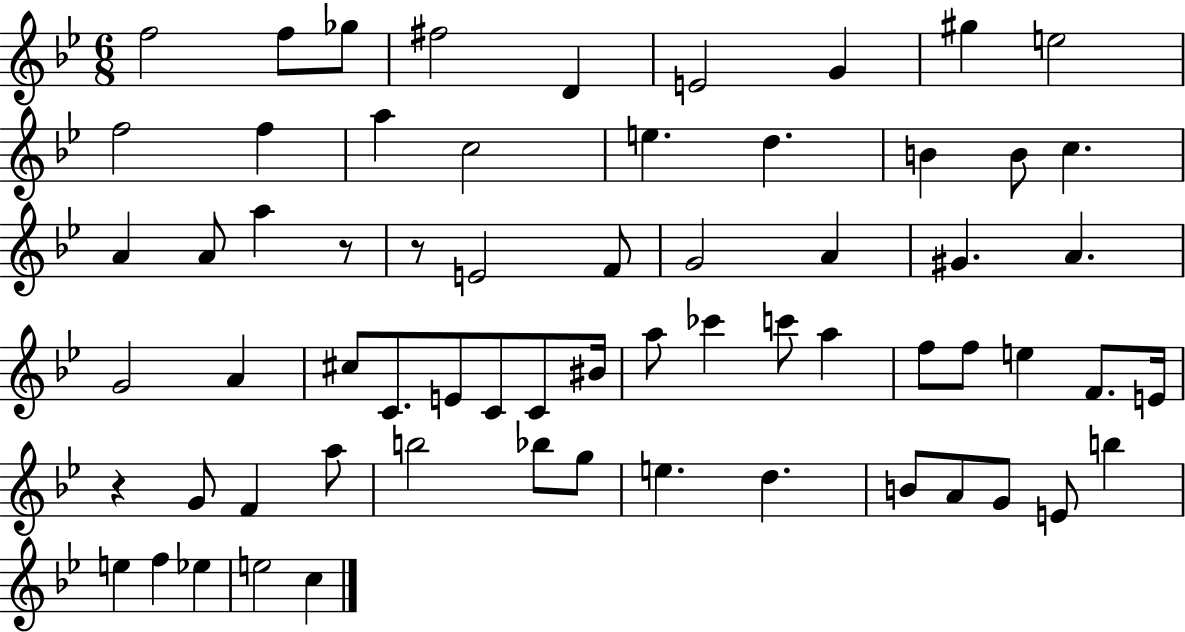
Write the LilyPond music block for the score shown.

{
  \clef treble
  \numericTimeSignature
  \time 6/8
  \key bes \major
  f''2 f''8 ges''8 | fis''2 d'4 | e'2 g'4 | gis''4 e''2 | \break f''2 f''4 | a''4 c''2 | e''4. d''4. | b'4 b'8 c''4. | \break a'4 a'8 a''4 r8 | r8 e'2 f'8 | g'2 a'4 | gis'4. a'4. | \break g'2 a'4 | cis''8 c'8. e'8 c'8 c'8 bis'16 | a''8 ces'''4 c'''8 a''4 | f''8 f''8 e''4 f'8. e'16 | \break r4 g'8 f'4 a''8 | b''2 bes''8 g''8 | e''4. d''4. | b'8 a'8 g'8 e'8 b''4 | \break e''4 f''4 ees''4 | e''2 c''4 | \bar "|."
}